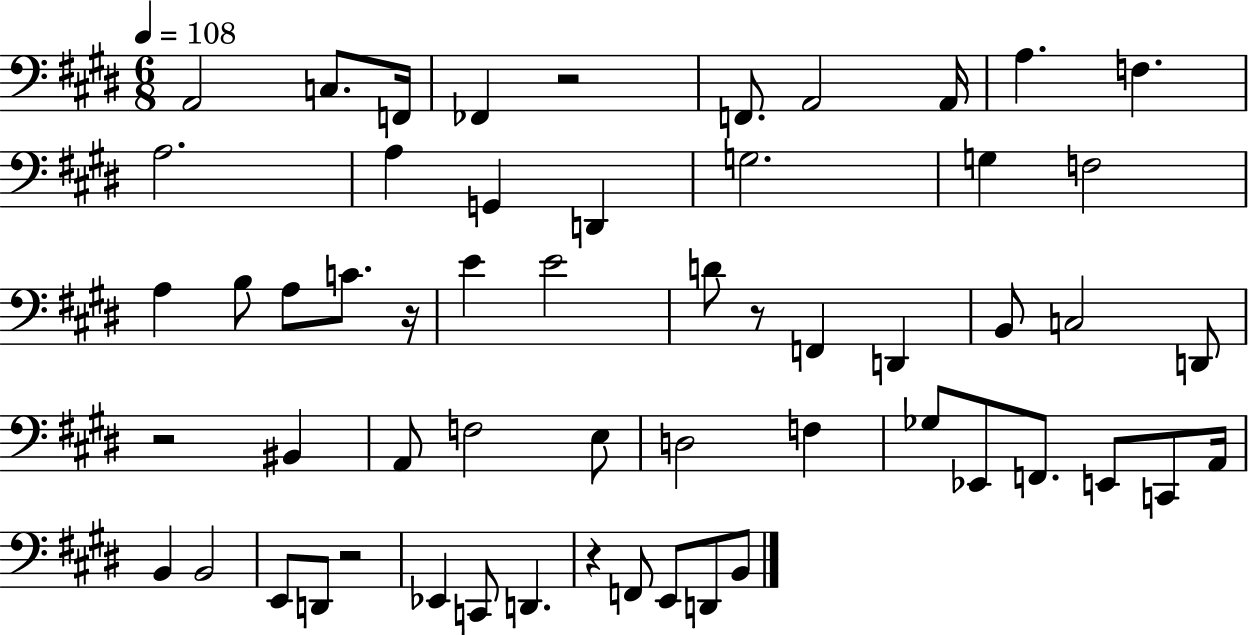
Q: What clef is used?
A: bass